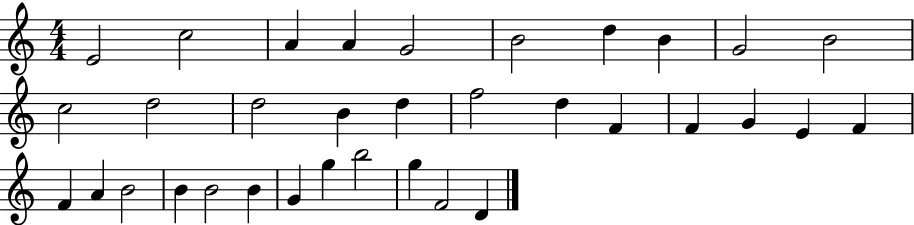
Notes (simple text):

E4/h C5/h A4/q A4/q G4/h B4/h D5/q B4/q G4/h B4/h C5/h D5/h D5/h B4/q D5/q F5/h D5/q F4/q F4/q G4/q E4/q F4/q F4/q A4/q B4/h B4/q B4/h B4/q G4/q G5/q B5/h G5/q F4/h D4/q